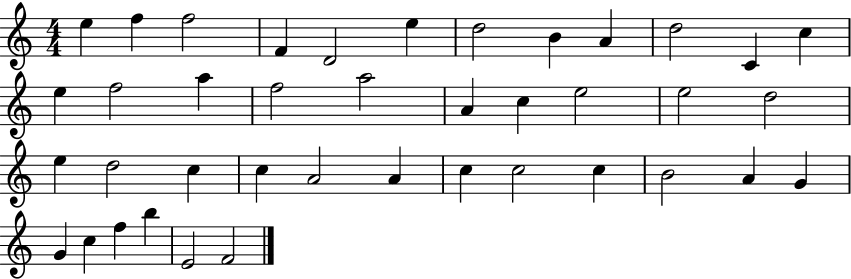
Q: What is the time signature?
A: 4/4